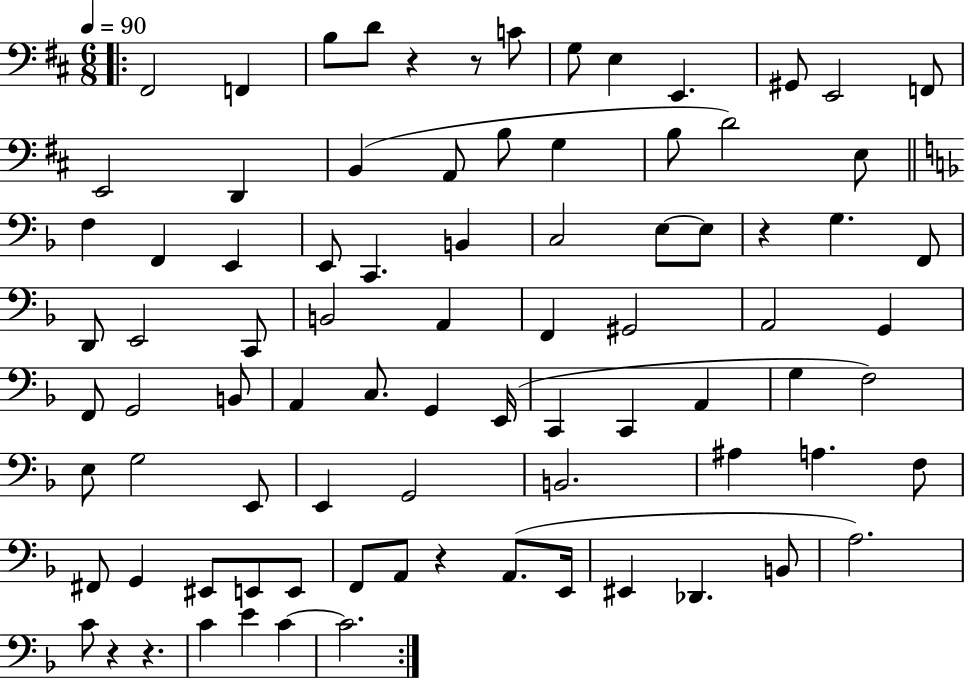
{
  \clef bass
  \numericTimeSignature
  \time 6/8
  \key d \major
  \tempo 4 = 90
  \repeat volta 2 { \bar ".|:" fis,2 f,4 | b8 d'8 r4 r8 c'8 | g8 e4 e,4. | gis,8 e,2 f,8 | \break e,2 d,4 | b,4( a,8 b8 g4 | b8 d'2) e8 | \bar "||" \break \key f \major f4 f,4 e,4 | e,8 c,4. b,4 | c2 e8~ e8 | r4 g4. f,8 | \break d,8 e,2 c,8 | b,2 a,4 | f,4 gis,2 | a,2 g,4 | \break f,8 g,2 b,8 | a,4 c8. g,4 e,16( | c,4 c,4 a,4 | g4 f2) | \break e8 g2 e,8 | e,4 g,2 | b,2. | ais4 a4. f8 | \break fis,8 g,4 eis,8 e,8 e,8 | f,8 a,8 r4 a,8.( e,16 | eis,4 des,4. b,8 | a2.) | \break c'8 r4 r4. | c'4 e'4 c'4~ | c'2. | }
}